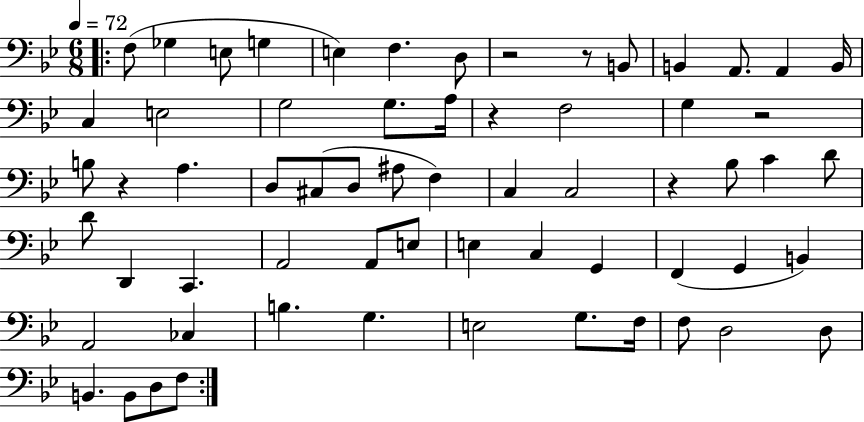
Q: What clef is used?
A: bass